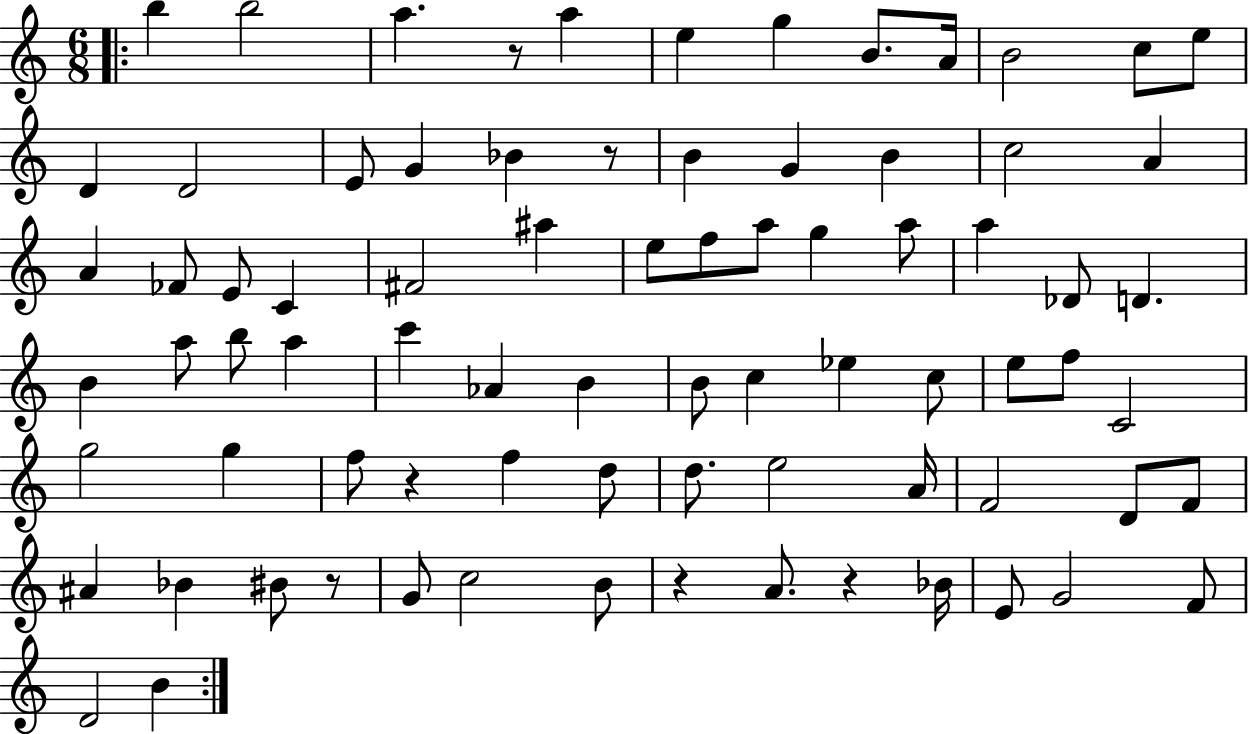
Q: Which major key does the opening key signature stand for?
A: C major